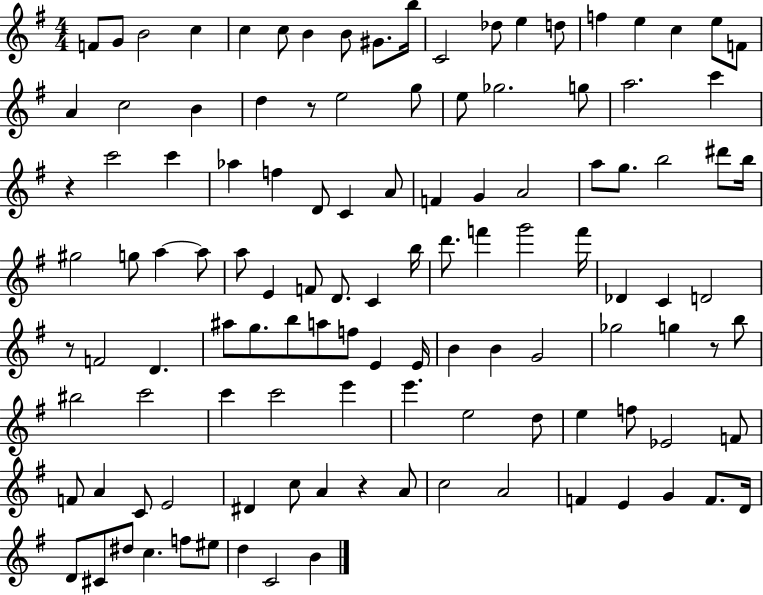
{
  \clef treble
  \numericTimeSignature
  \time 4/4
  \key g \major
  f'8 g'8 b'2 c''4 | c''4 c''8 b'4 b'8 gis'8. b''16 | c'2 des''8 e''4 d''8 | f''4 e''4 c''4 e''8 f'8 | \break a'4 c''2 b'4 | d''4 r8 e''2 g''8 | e''8 ges''2. g''8 | a''2. c'''4 | \break r4 c'''2 c'''4 | aes''4 f''4 d'8 c'4 a'8 | f'4 g'4 a'2 | a''8 g''8. b''2 dis'''8 b''16 | \break gis''2 g''8 a''4~ a''8 | a''8 e'4 f'8 d'8. c'4 b''16 | d'''8. f'''4 g'''2 f'''16 | des'4 c'4 d'2 | \break r8 f'2 d'4. | ais''8 g''8. b''8 a''8 f''8 e'4 e'16 | b'4 b'4 g'2 | ges''2 g''4 r8 b''8 | \break bis''2 c'''2 | c'''4 c'''2 e'''4 | e'''4. e''2 d''8 | e''4 f''8 ees'2 f'8 | \break f'8 a'4 c'8 e'2 | dis'4 c''8 a'4 r4 a'8 | c''2 a'2 | f'4 e'4 g'4 f'8. d'16 | \break d'8 cis'8 dis''8 c''4. f''8 eis''8 | d''4 c'2 b'4 | \bar "|."
}